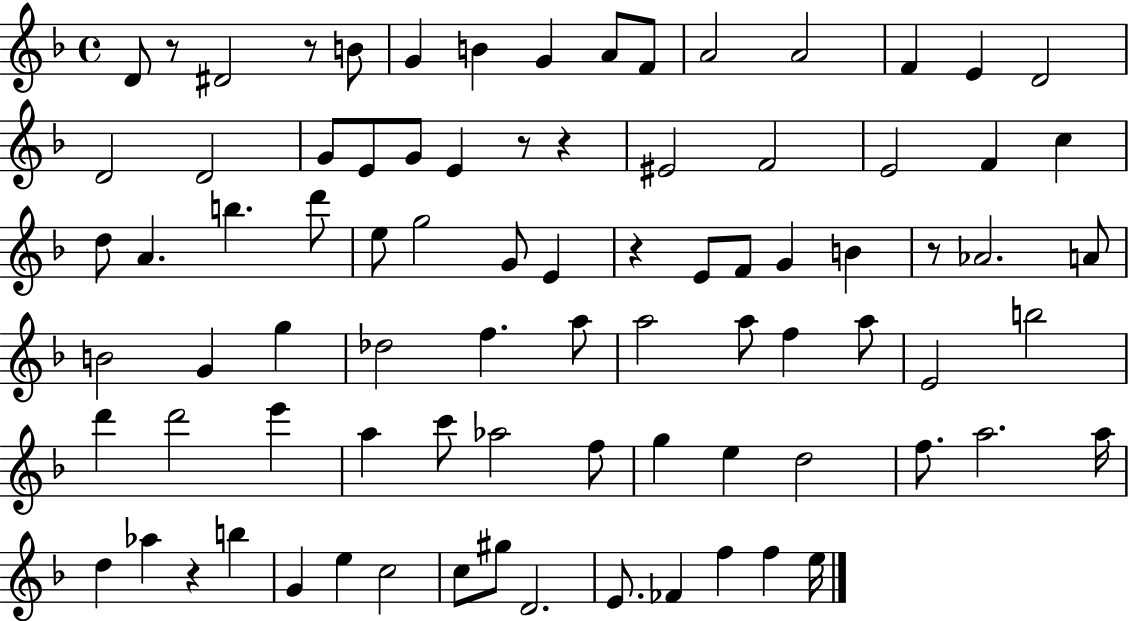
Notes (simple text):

D4/e R/e D#4/h R/e B4/e G4/q B4/q G4/q A4/e F4/e A4/h A4/h F4/q E4/q D4/h D4/h D4/h G4/e E4/e G4/e E4/q R/e R/q E#4/h F4/h E4/h F4/q C5/q D5/e A4/q. B5/q. D6/e E5/e G5/h G4/e E4/q R/q E4/e F4/e G4/q B4/q R/e Ab4/h. A4/e B4/h G4/q G5/q Db5/h F5/q. A5/e A5/h A5/e F5/q A5/e E4/h B5/h D6/q D6/h E6/q A5/q C6/e Ab5/h F5/e G5/q E5/q D5/h F5/e. A5/h. A5/s D5/q Ab5/q R/q B5/q G4/q E5/q C5/h C5/e G#5/e D4/h. E4/e. Fb4/q F5/q F5/q E5/s